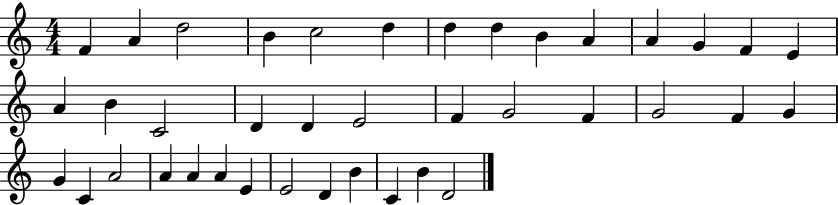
F4/q A4/q D5/h B4/q C5/h D5/q D5/q D5/q B4/q A4/q A4/q G4/q F4/q E4/q A4/q B4/q C4/h D4/q D4/q E4/h F4/q G4/h F4/q G4/h F4/q G4/q G4/q C4/q A4/h A4/q A4/q A4/q E4/q E4/h D4/q B4/q C4/q B4/q D4/h